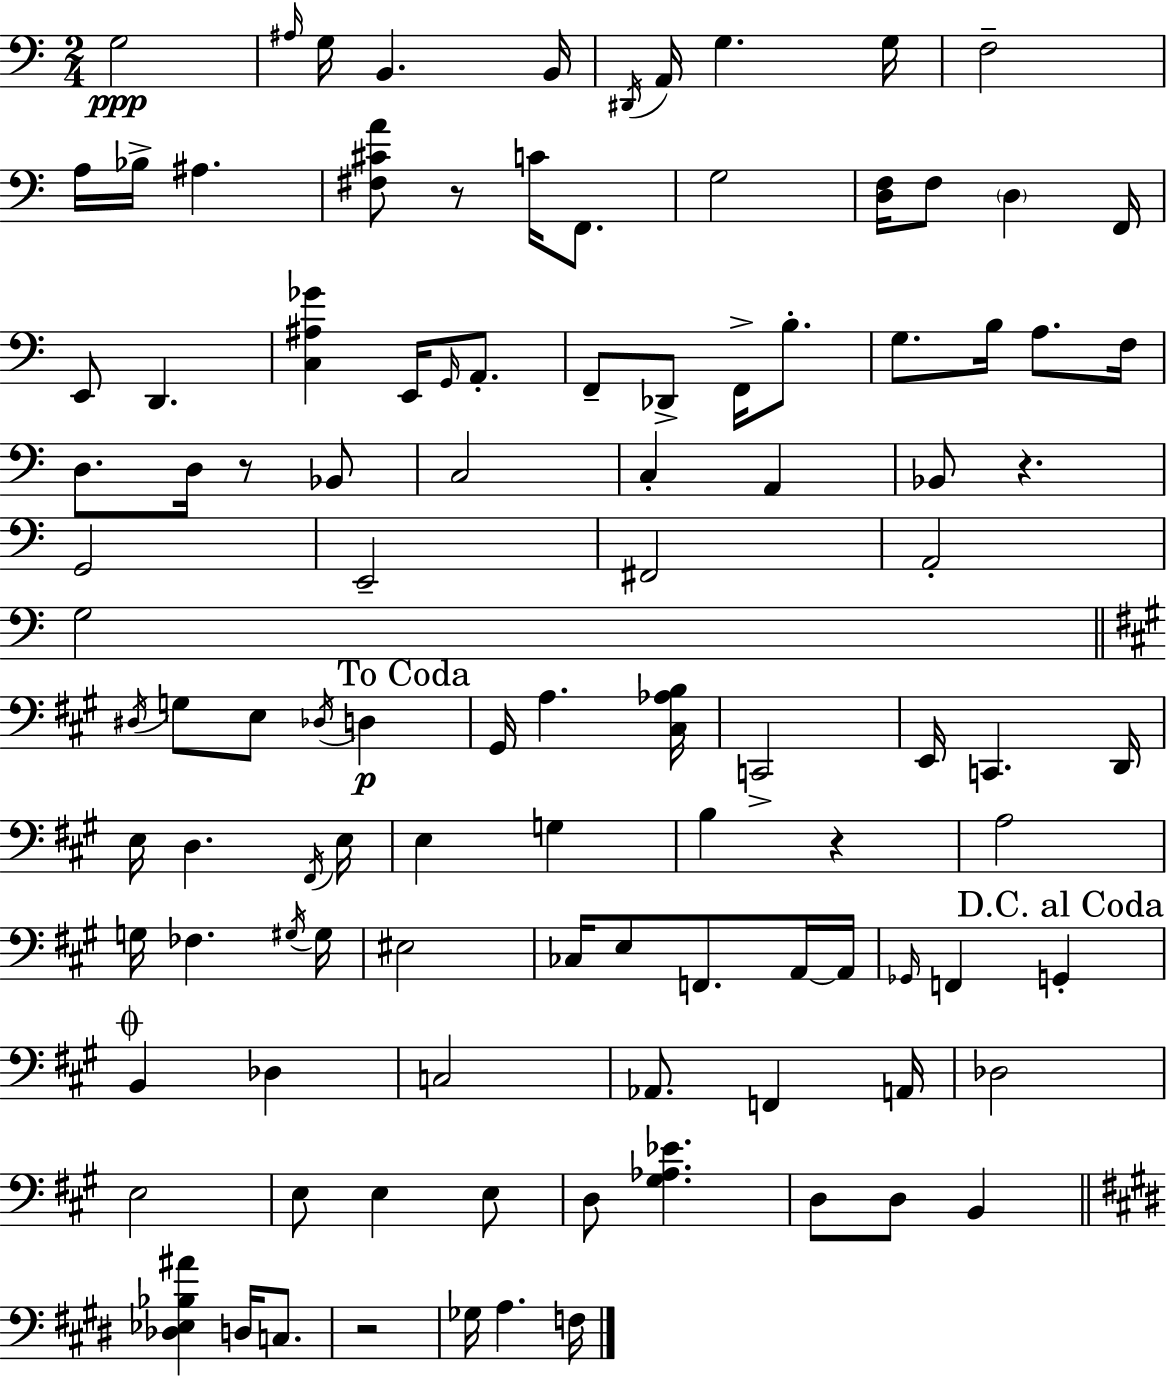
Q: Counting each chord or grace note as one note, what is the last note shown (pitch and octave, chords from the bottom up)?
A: F3